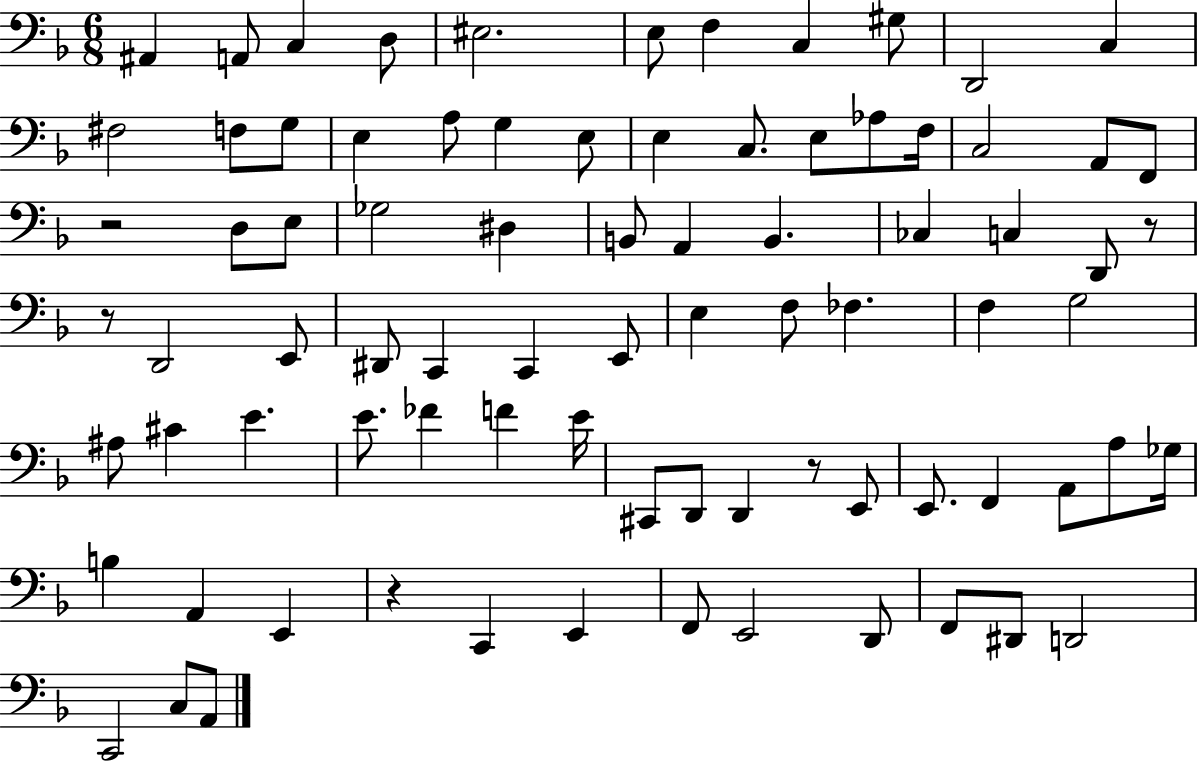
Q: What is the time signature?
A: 6/8